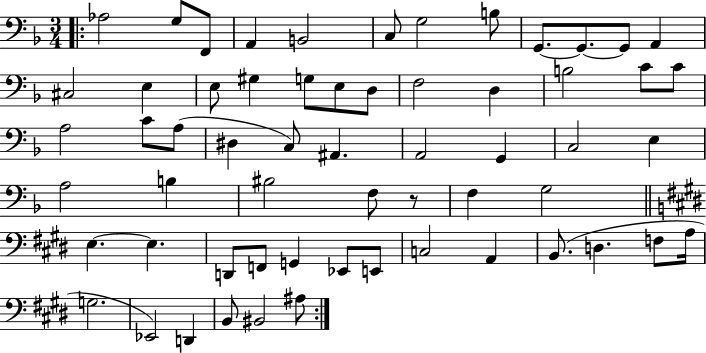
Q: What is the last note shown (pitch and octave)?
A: A#3